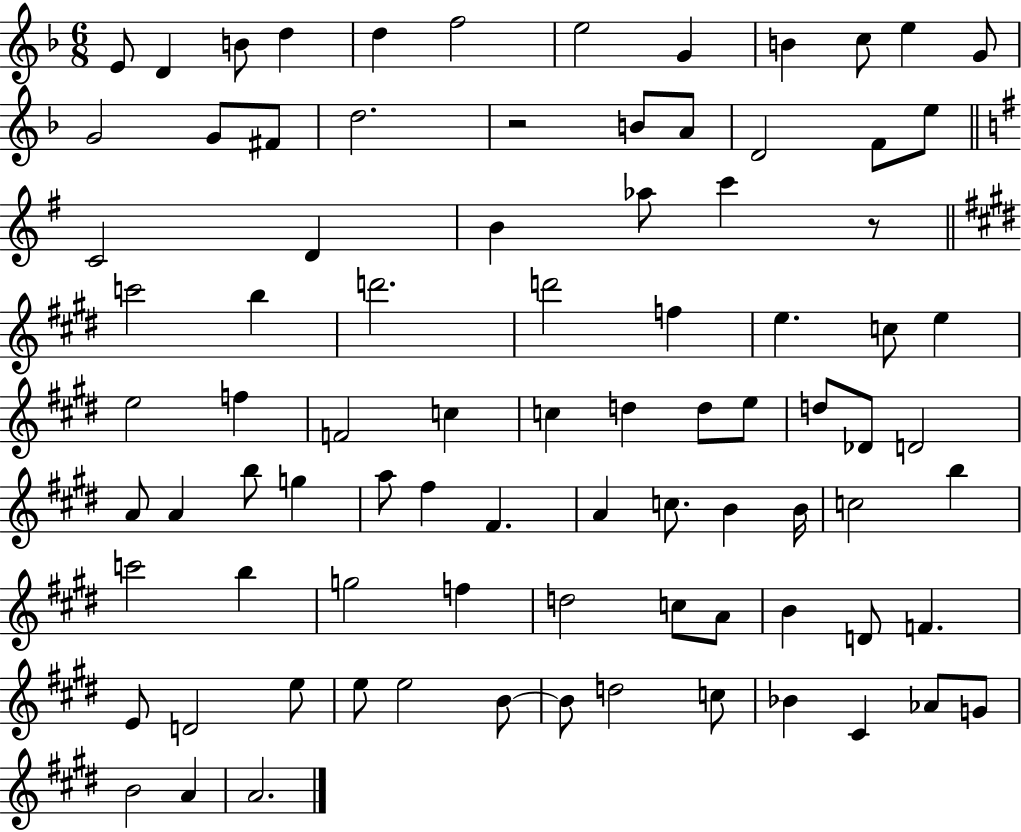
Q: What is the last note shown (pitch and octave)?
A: A4